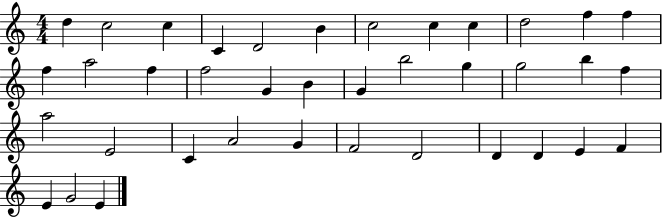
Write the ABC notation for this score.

X:1
T:
M:4/4
L:1/8
K:C
d2 c4 c2 | C2 D4 B2 | c4 c2 c2 | d4 f2 f2 |
f2 a4 f2 | f4 G2 B2 | G2 b4 g2 | g4 b2 f2 |
a4 E4 | C2 A4 G2 | F4 D4 | D2 D2 E2 F2 |
E2 G4 E2 |]